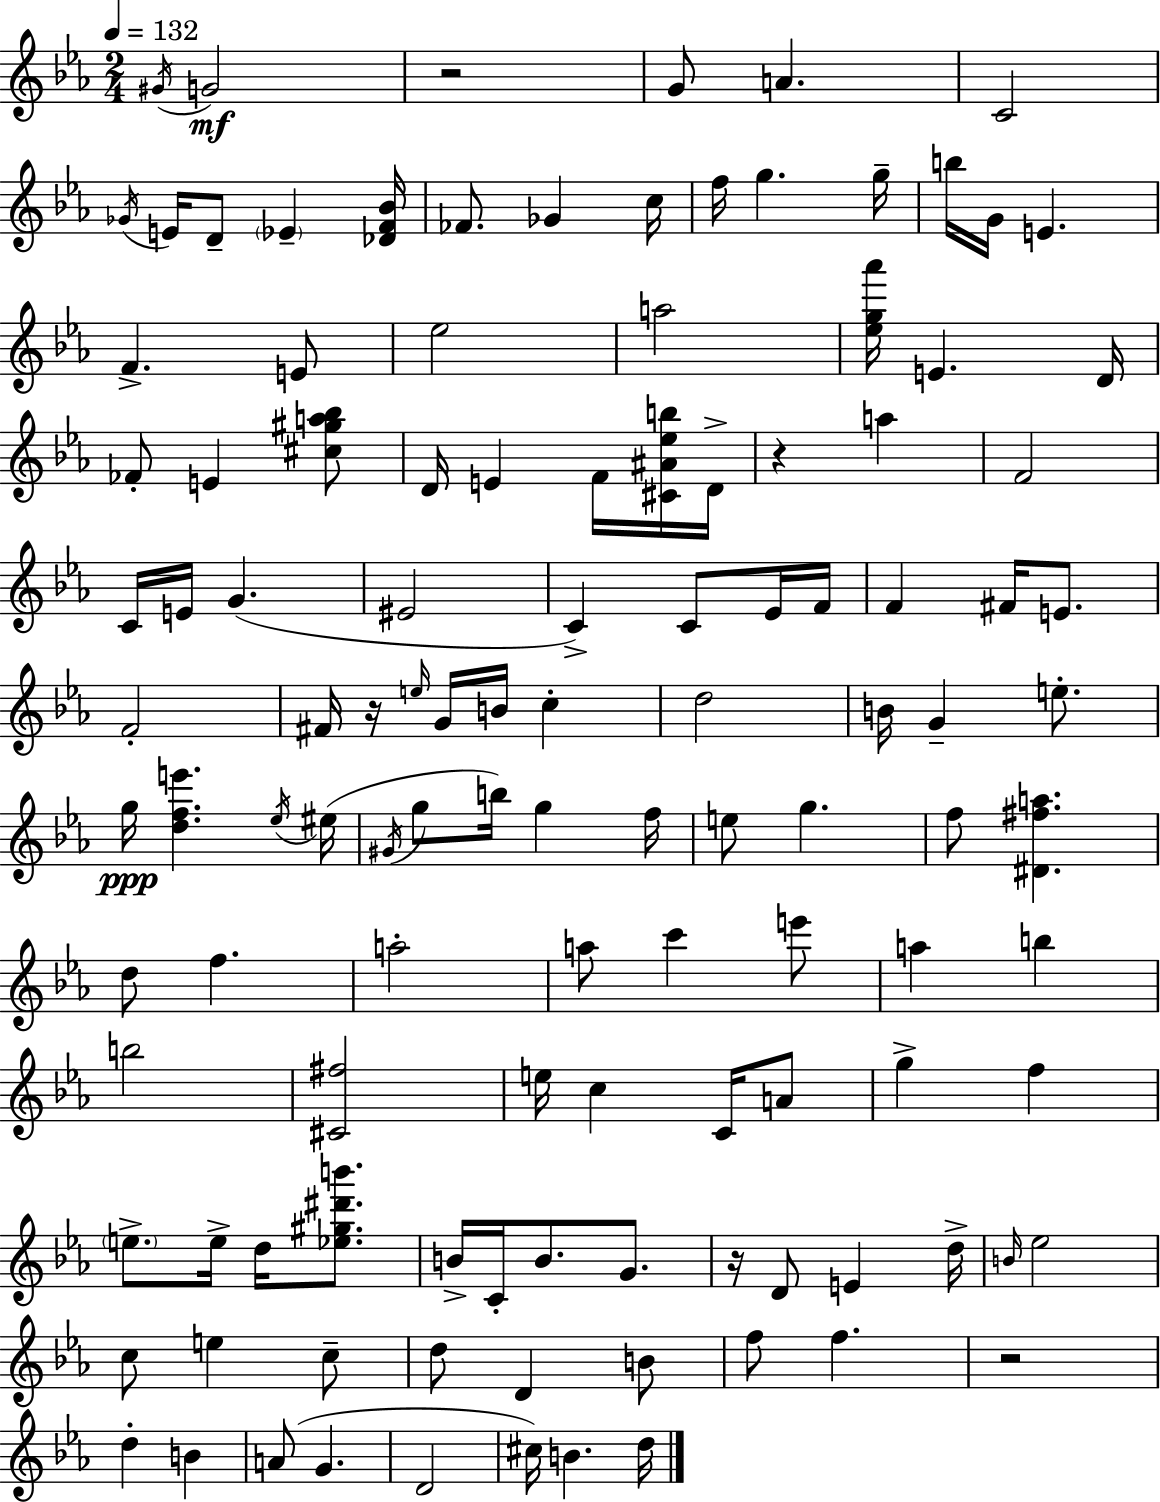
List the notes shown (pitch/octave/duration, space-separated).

{G#4/s} G4/h R/h G4/e A4/q. C4/h {Gb4/s} E4/s D4/e Eb4/q [Db4,F4,Bb4]/s Fb4/e. Gb4/q C5/s F5/s G5/q. G5/s B5/s G4/s E4/q. F4/q. E4/e Eb5/h A5/h [Eb5,G5,Ab6]/s E4/q. D4/s Fb4/e E4/q [C#5,G#5,A5,Bb5]/e D4/s E4/q F4/s [C#4,A#4,Eb5,B5]/s D4/s R/q A5/q F4/h C4/s E4/s G4/q. E#4/h C4/q C4/e Eb4/s F4/s F4/q F#4/s E4/e. F4/h F#4/s R/s {E5/s} G4/s B4/s C5/q D5/h B4/s G4/q E5/e. G5/s [D5,F5,E6]/q. {Eb5/s} E#5/s {G#4/s} G5/e B5/s G5/q F5/s E5/e G5/q. F5/e [D#4,F#5,A5]/q. D5/e F5/q. A5/h A5/e C6/q E6/e A5/q B5/q B5/h [C#4,F#5]/h E5/s C5/q C4/s A4/e G5/q F5/q E5/e. E5/s D5/s [Eb5,G#5,D#6,B6]/e. B4/s C4/s B4/e. G4/e. R/s D4/e E4/q D5/s {B4/s} Eb5/h C5/e E5/q C5/e D5/e D4/q B4/e F5/e F5/q. R/h D5/q B4/q A4/e G4/q. D4/h C#5/s B4/q. D5/s